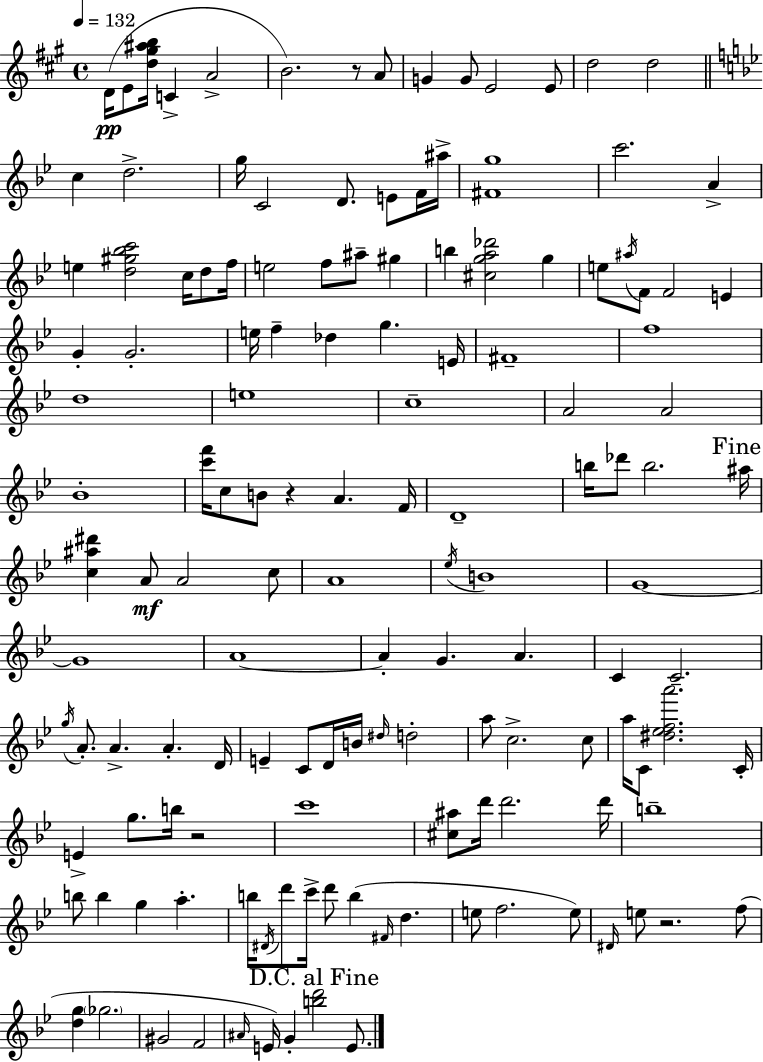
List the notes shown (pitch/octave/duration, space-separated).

D4/s E4/e [D5,G#5,A#5,B5]/s C4/q A4/h B4/h. R/e A4/e G4/q G4/e E4/h E4/e D5/h D5/h C5/q D5/h. G5/s C4/h D4/e. E4/e F4/s A#5/s [F#4,G5]/w C6/h. A4/q E5/q [D5,G#5,Bb5,C6]/h C5/s D5/e F5/s E5/h F5/e A#5/e G#5/q B5/q [C#5,G5,A5,Db6]/h G5/q E5/e {A#5/s} F4/e F4/h E4/q G4/q G4/h. E5/s F5/q Db5/q G5/q. E4/s F#4/w F5/w D5/w E5/w C5/w A4/h A4/h Bb4/w [C6,F6]/s C5/e B4/e R/q A4/q. F4/s D4/w B5/s Db6/e B5/h. A#5/s [C5,A#5,D#6]/q A4/e A4/h C5/e A4/w {Eb5/s} B4/w G4/w G4/w A4/w A4/q G4/q. A4/q. C4/q C4/h. {G5/s} A4/e. A4/q. A4/q. D4/s E4/q C4/e D4/s B4/s {D#5/s} D5/h A5/e C5/h. C5/e A5/s C4/e [D#5,Eb5,F5,A6]/h. C4/s E4/q G5/e. B5/s R/h C6/w [C#5,A#5]/e D6/s D6/h. D6/s B5/w B5/e B5/q G5/q A5/q. B5/s {D#4/s} D6/e C6/s D6/e B5/q {F#4/s} D5/q. E5/e F5/h. E5/e {D#4/s} E5/e R/h. F5/e [D5,G5]/q Gb5/h. G#4/h F4/h {A#4/s} E4/s G4/q [B5,D6]/h E4/e.